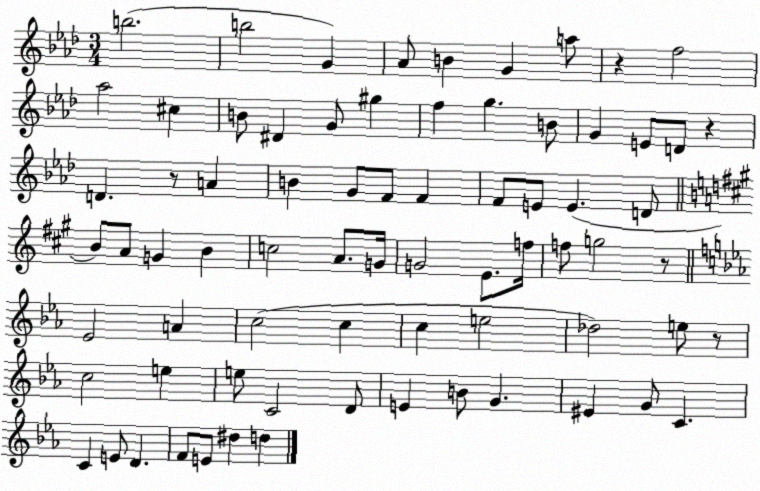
X:1
T:
M:3/4
L:1/8
K:Ab
(=b6 | =b4 G2) | A =B2 G2 =a | z2 f4 |
a4 ^c2 | =B ^D2 G ^g2 | f2 g3 =B | G2 =E =D z2 |
=D3 z =A2 | =B2 G F F2 | F =E (=E3 =D ||
K:A
B) A =G2 B2 | =c4 A3/2 =G/2 | =G4 E3/2 =f/2 | =f =g4 z ||
K:Cm
E4 =A2 | (c4 c2 | c2 =e4 | _d4) =e z |
c4 =e2 | =e C4 D | =E2 =B G3 | ^E2 G C3 |
C2 =E D3 | F =E ^d2 =d2 |]